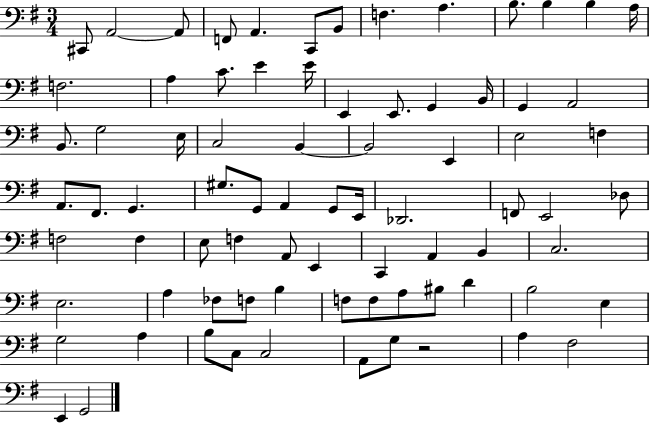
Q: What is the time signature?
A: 3/4